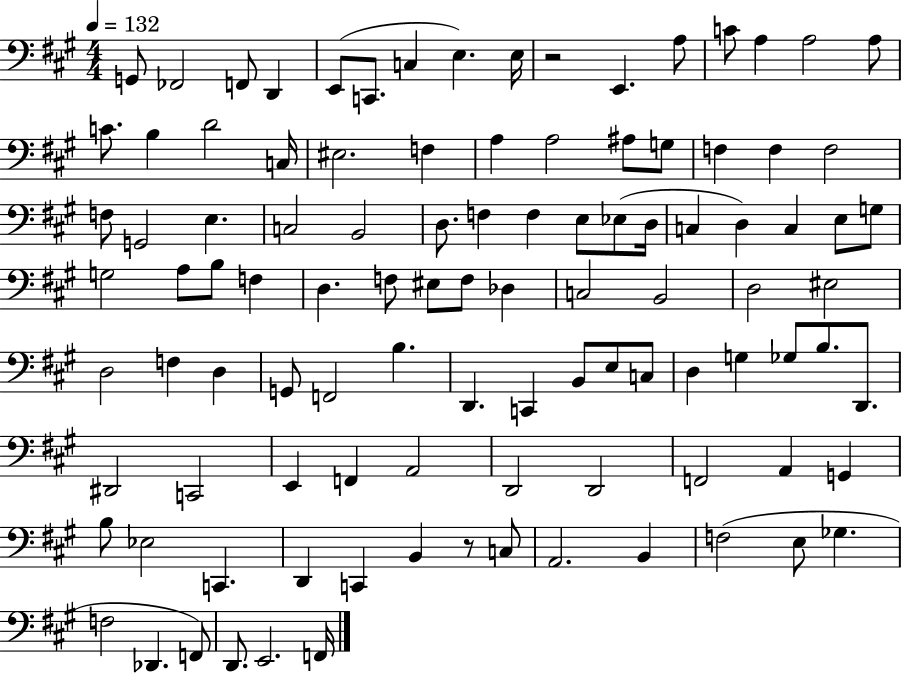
{
  \clef bass
  \numericTimeSignature
  \time 4/4
  \key a \major
  \tempo 4 = 132
  g,8 fes,2 f,8 d,4 | e,8( c,8. c4 e4.) e16 | r2 e,4. a8 | c'8 a4 a2 a8 | \break c'8. b4 d'2 c16 | eis2. f4 | a4 a2 ais8 g8 | f4 f4 f2 | \break f8 g,2 e4. | c2 b,2 | d8. f4 f4 e8 ees8( d16 | c4 d4) c4 e8 g8 | \break g2 a8 b8 f4 | d4. f8 eis8 f8 des4 | c2 b,2 | d2 eis2 | \break d2 f4 d4 | g,8 f,2 b4. | d,4. c,4 b,8 e8 c8 | d4 g4 ges8 b8. d,8. | \break dis,2 c,2 | e,4 f,4 a,2 | d,2 d,2 | f,2 a,4 g,4 | \break b8 ees2 c,4. | d,4 c,4 b,4 r8 c8 | a,2. b,4 | f2( e8 ges4. | \break f2 des,4. f,8) | d,8. e,2. f,16 | \bar "|."
}